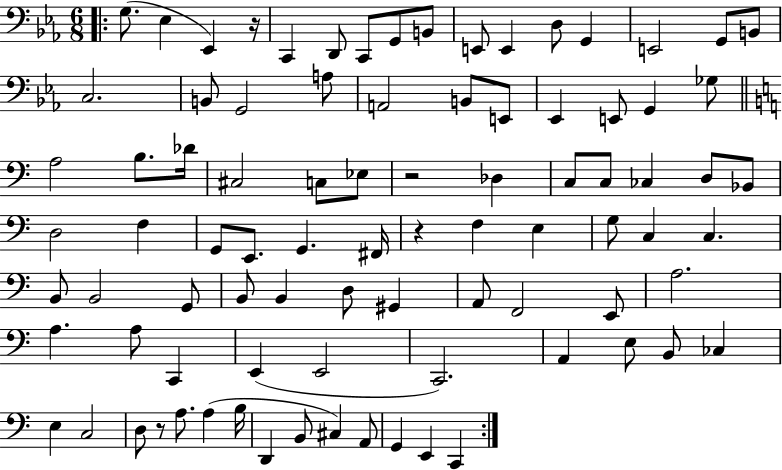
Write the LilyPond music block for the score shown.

{
  \clef bass
  \numericTimeSignature
  \time 6/8
  \key ees \major
  \repeat volta 2 { \bar ".|:" g8.( ees4 ees,4) r16 | c,4 d,8 c,8 g,8 b,8 | e,8 e,4 d8 g,4 | e,2 g,8 b,8 | \break c2. | b,8 g,2 a8 | a,2 b,8 e,8 | ees,4 e,8 g,4 ges8 | \break \bar "||" \break \key c \major a2 b8. des'16 | cis2 c8 ees8 | r2 des4 | c8 c8 ces4 d8 bes,8 | \break d2 f4 | g,8 e,8. g,4. fis,16 | r4 f4 e4 | g8 c4 c4. | \break b,8 b,2 g,8 | b,8 b,4 d8 gis,4 | a,8 f,2 e,8 | a2. | \break a4. a8 c,4 | e,4( e,2 | c,2.) | a,4 e8 b,8 ces4 | \break e4 c2 | d8 r8 a8. a4( b16 | d,4 b,8 cis4) a,8 | g,4 e,4 c,4 | \break }
}